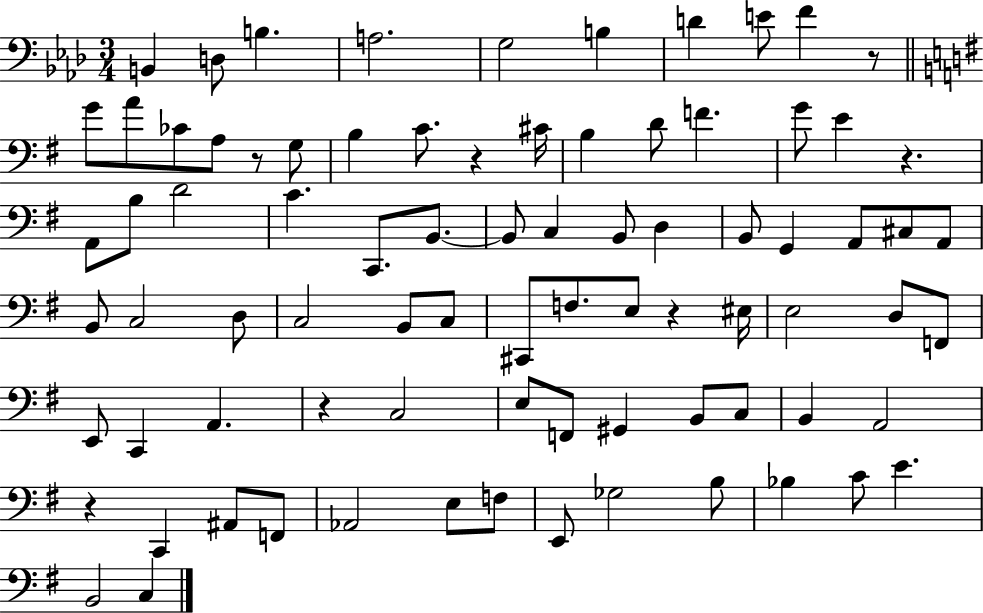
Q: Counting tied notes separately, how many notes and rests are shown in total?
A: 82